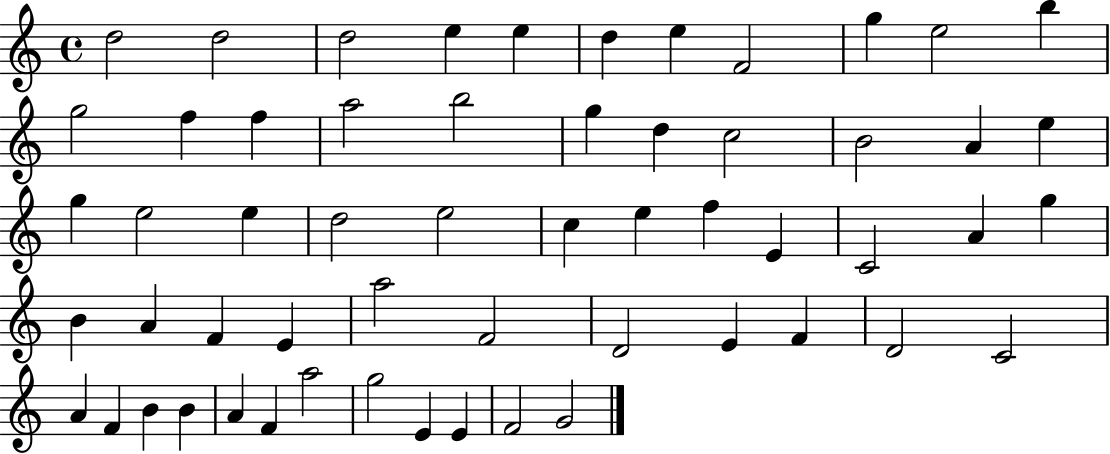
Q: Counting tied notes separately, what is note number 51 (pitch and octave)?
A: F4